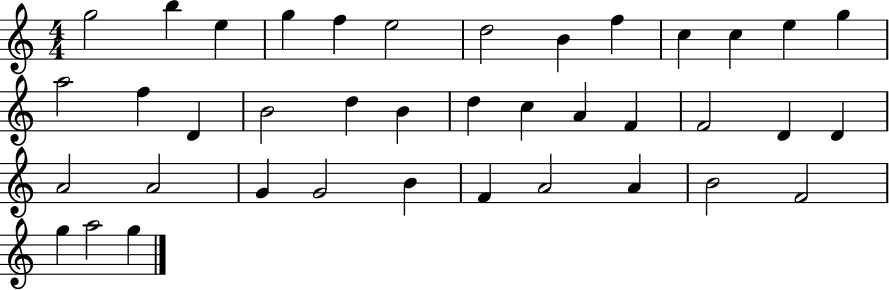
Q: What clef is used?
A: treble